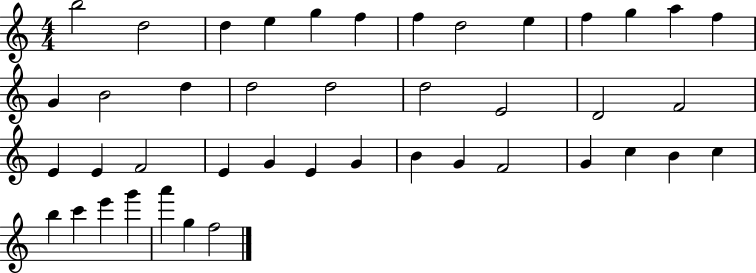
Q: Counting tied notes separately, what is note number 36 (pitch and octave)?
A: C5